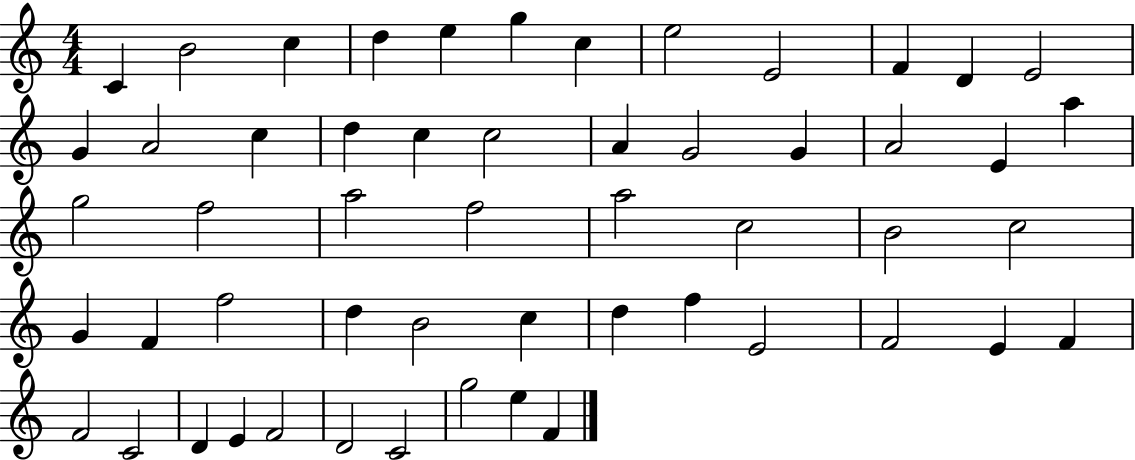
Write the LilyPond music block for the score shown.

{
  \clef treble
  \numericTimeSignature
  \time 4/4
  \key c \major
  c'4 b'2 c''4 | d''4 e''4 g''4 c''4 | e''2 e'2 | f'4 d'4 e'2 | \break g'4 a'2 c''4 | d''4 c''4 c''2 | a'4 g'2 g'4 | a'2 e'4 a''4 | \break g''2 f''2 | a''2 f''2 | a''2 c''2 | b'2 c''2 | \break g'4 f'4 f''2 | d''4 b'2 c''4 | d''4 f''4 e'2 | f'2 e'4 f'4 | \break f'2 c'2 | d'4 e'4 f'2 | d'2 c'2 | g''2 e''4 f'4 | \break \bar "|."
}